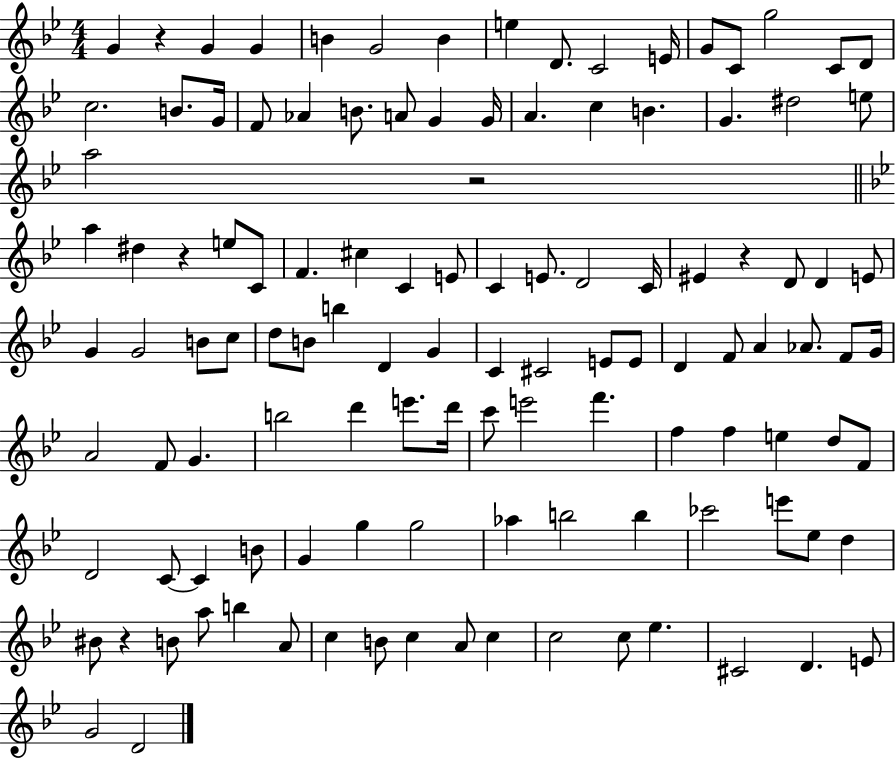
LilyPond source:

{
  \clef treble
  \numericTimeSignature
  \time 4/4
  \key bes \major
  g'4 r4 g'4 g'4 | b'4 g'2 b'4 | e''4 d'8. c'2 e'16 | g'8 c'8 g''2 c'8 d'8 | \break c''2. b'8. g'16 | f'8 aes'4 b'8. a'8 g'4 g'16 | a'4. c''4 b'4. | g'4. dis''2 e''8 | \break a''2 r2 | \bar "||" \break \key bes \major a''4 dis''4 r4 e''8 c'8 | f'4. cis''4 c'4 e'8 | c'4 e'8. d'2 c'16 | eis'4 r4 d'8 d'4 e'8 | \break g'4 g'2 b'8 c''8 | d''8 b'8 b''4 d'4 g'4 | c'4 cis'2 e'8 e'8 | d'4 f'8 a'4 aes'8. f'8 g'16 | \break a'2 f'8 g'4. | b''2 d'''4 e'''8. d'''16 | c'''8 e'''2 f'''4. | f''4 f''4 e''4 d''8 f'8 | \break d'2 c'8~ c'4 b'8 | g'4 g''4 g''2 | aes''4 b''2 b''4 | ces'''2 e'''8 ees''8 d''4 | \break bis'8 r4 b'8 a''8 b''4 a'8 | c''4 b'8 c''4 a'8 c''4 | c''2 c''8 ees''4. | cis'2 d'4. e'8 | \break g'2 d'2 | \bar "|."
}